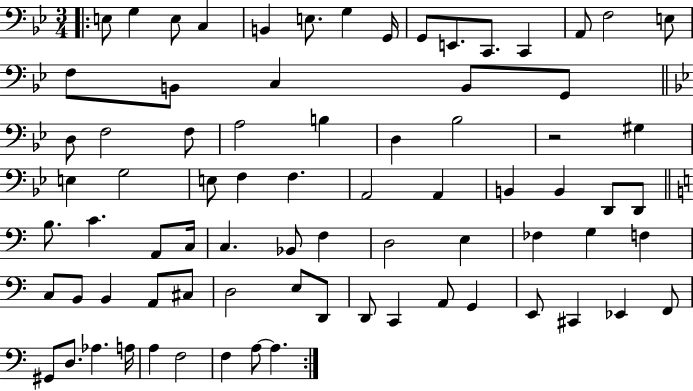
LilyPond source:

{
  \clef bass
  \numericTimeSignature
  \time 3/4
  \key bes \major
  \repeat volta 2 { \bar ".|:" e8 g4 e8 c4 | b,4 e8. g4 g,16 | g,8 e,8. c,8. c,4 | a,8 f2 e8 | \break f8 b,8 c4 b,8 g,8 | \bar "||" \break \key bes \major d8 f2 f8 | a2 b4 | d4 bes2 | r2 gis4 | \break e4 g2 | e8 f4 f4. | a,2 a,4 | b,4 b,4 d,8 d,8 | \break \bar "||" \break \key a \minor b8. c'4. a,8 c16 | c4. bes,8 f4 | d2 e4 | fes4 g4 f4 | \break c8 b,8 b,4 a,8 cis8 | d2 e8 d,8 | d,8 c,4 a,8 g,4 | e,8 cis,4 ees,4 f,8 | \break gis,8 d8. aes4. a16 | a4 f2 | f4 a8~ a4. | }
}